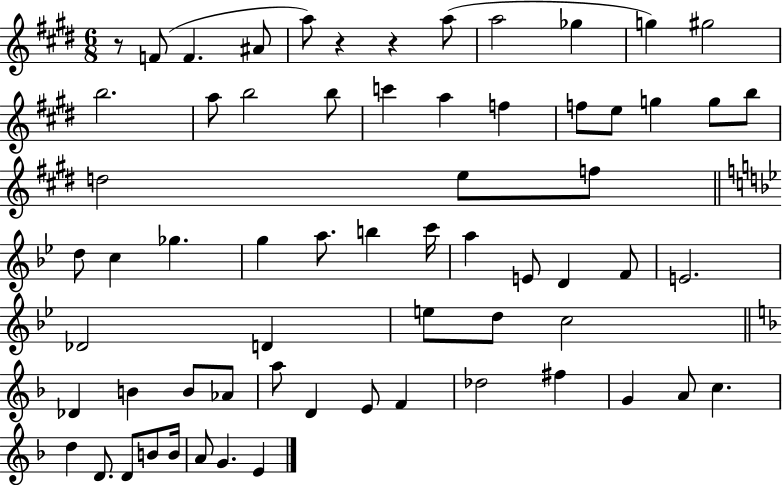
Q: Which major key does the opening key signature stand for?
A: E major